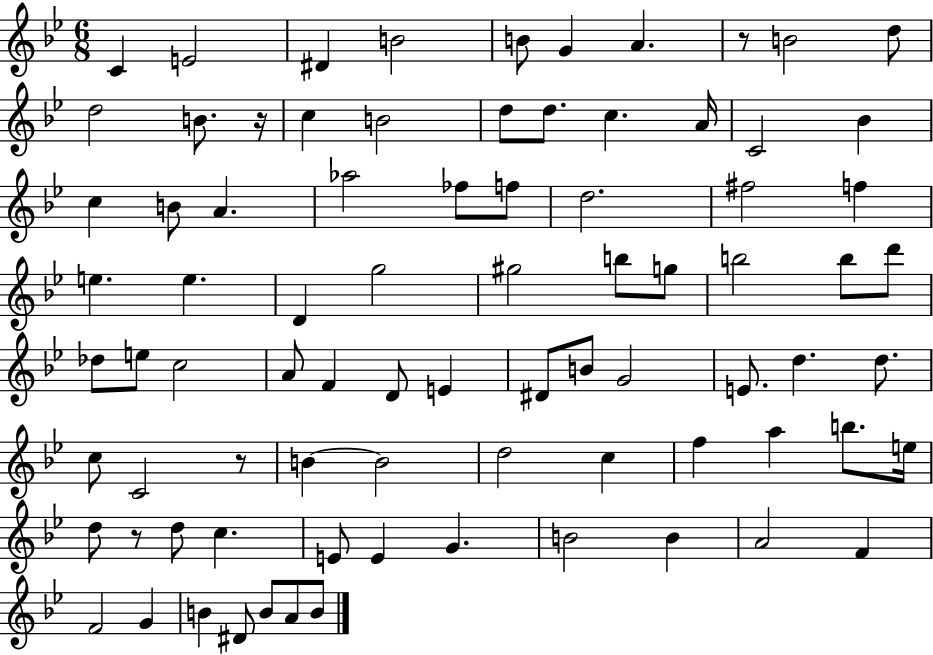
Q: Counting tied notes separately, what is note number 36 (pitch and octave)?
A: B5